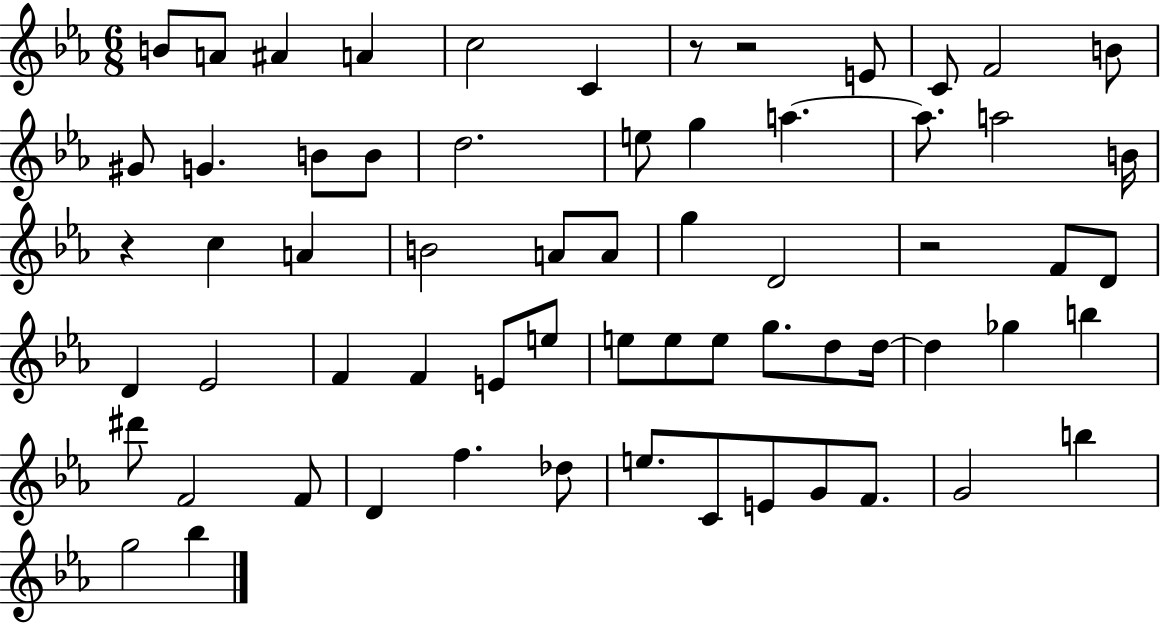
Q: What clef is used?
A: treble